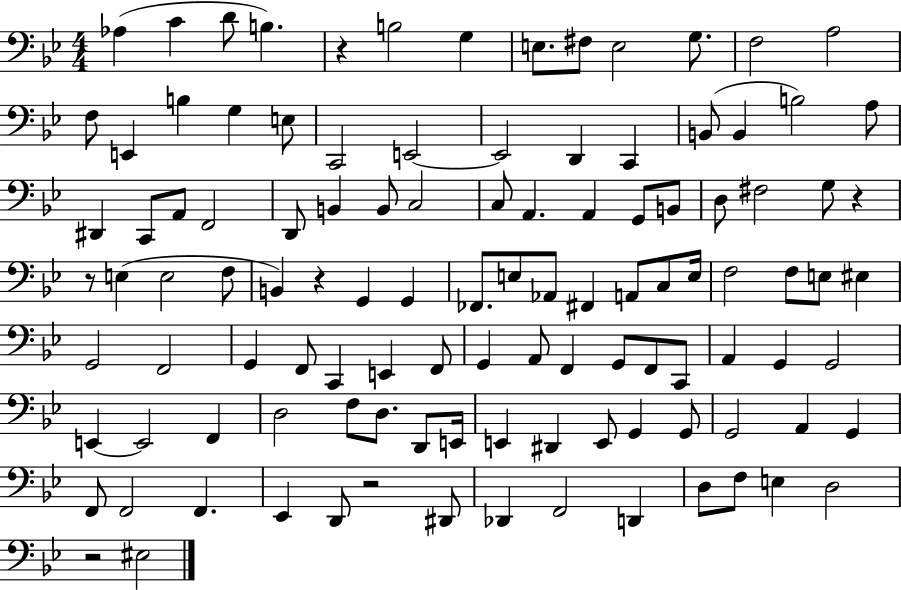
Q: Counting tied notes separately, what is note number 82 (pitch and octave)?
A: D2